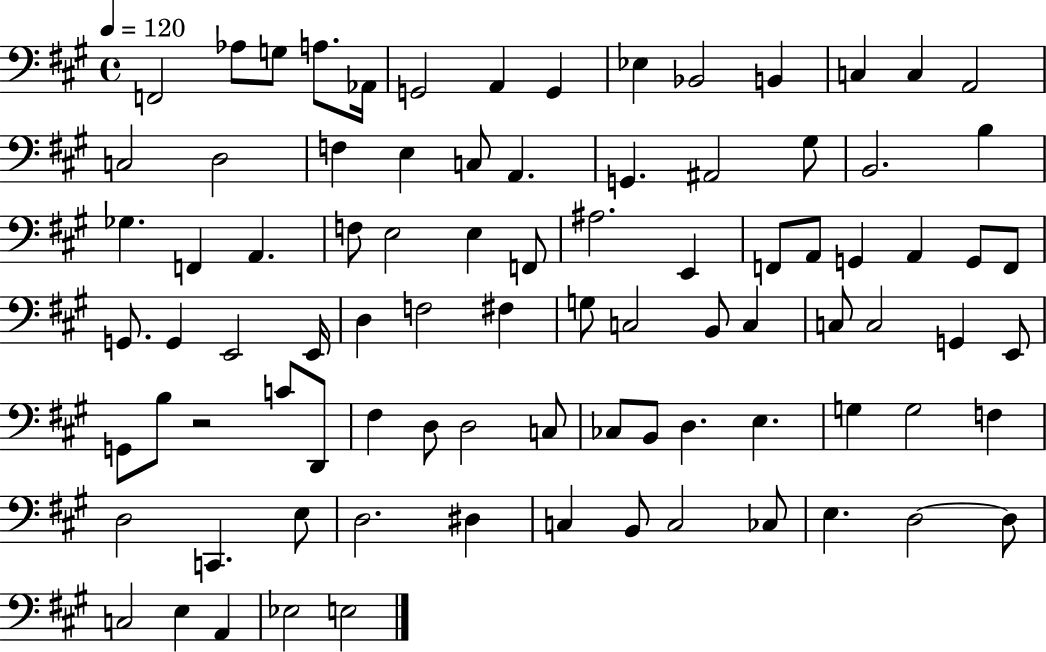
X:1
T:
M:C
L:1/8
Q:1/4=120
K:A clef=bass
=F,,4 _A, =G, =A,3/2 _A,,/2 | =G,,4 A,,2 =G,,2 | _E,2 _B,,4 =B,,2 | =C,2 =C,2 A,,4 |
=C,4 D,4 | =F,2 E,2 =C, A,,3 | =G,,3 ^A,,4 ^G, | B,,6 B,2 |
_G,3 =F,,2 A,,3 | =F, E,4 E,2 =F,, | ^A,6 E,,2 | =F,, A,, =G,,2 A,,2 =G,, =F,, |
=G,,3/2 =G,,2 E,,4 E,,/2 | D,2 =F,4 ^F,2 | =G, =C,4 B,, =C,2 | =C, =C,4 =G,,2 E,, |
=G,, B, z4 =C D,, | F,2 D, D,4 =C, | _C, B,, D,3 E,3 | =G,2 =G,4 =F,2 |
D,4 =C,,3 E, | D,6 ^D,2 | =C,2 B,, =C,4 _C, | E,3 D,4- D, |
=C,4 E,2 A,,2 | _E,4 =E,4 |]